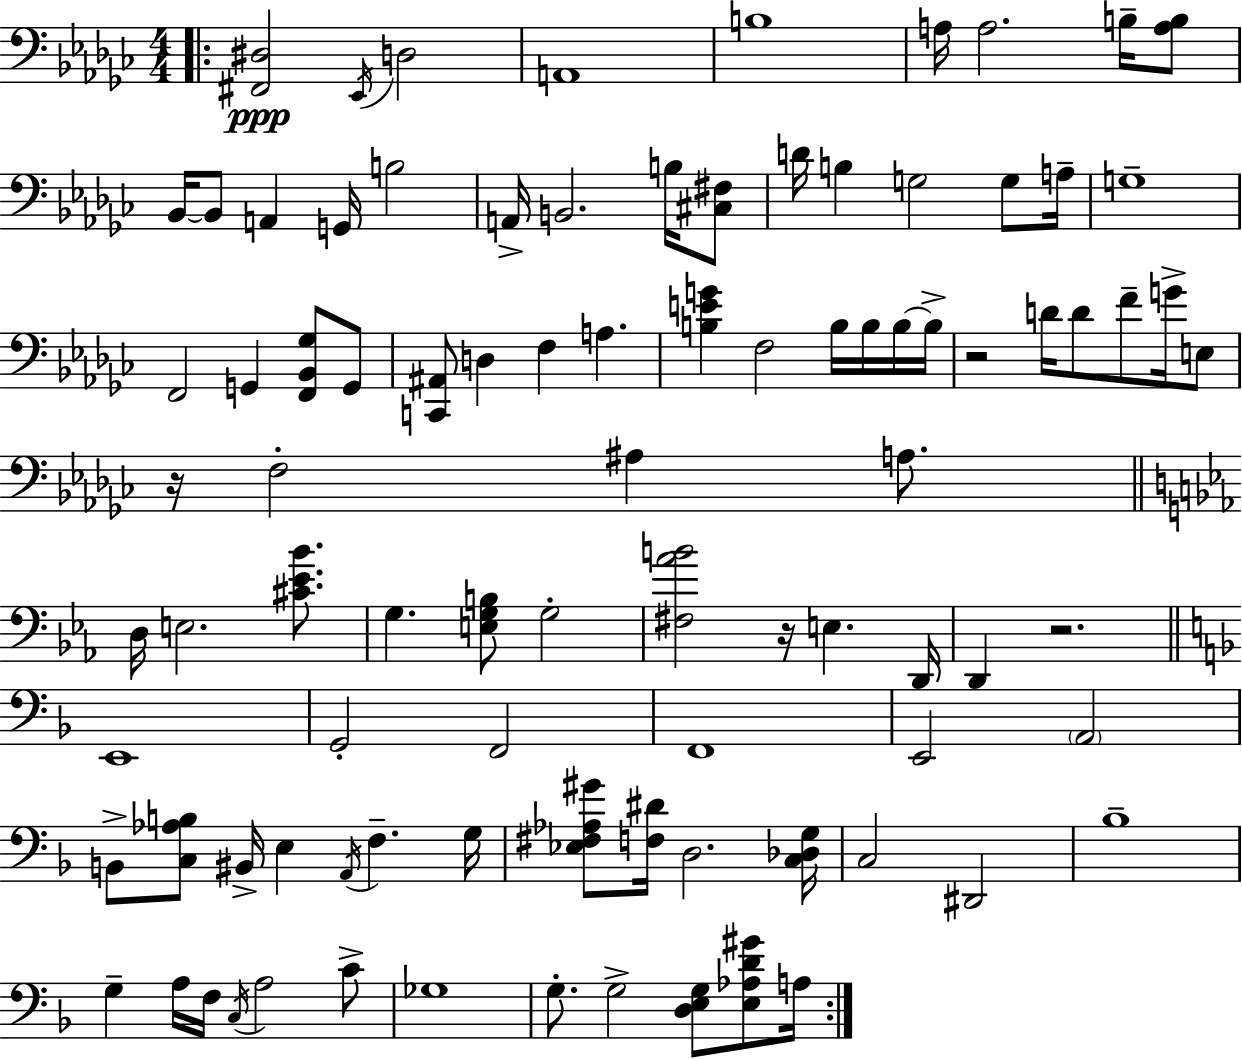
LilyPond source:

{
  \clef bass
  \numericTimeSignature
  \time 4/4
  \key ees \minor
  \repeat volta 2 { \bar ".|:" <fis, dis>2\ppp \acciaccatura { ees,16 } d2 | a,1 | b1 | a16 a2. b16-- <a b>8 | \break bes,16~ bes,8 a,4 g,16 b2 | a,16-> b,2. b16 <cis fis>8 | d'16 b4 g2 g8 a16-- | g1-- | \break f,2 g,4 <f, bes, ges>8 g,8 | <c, ais,>8 d4 f4 a4. | <b e' g'>4 f2 b16 b16 b16~ b16-> | r2 d'16 d'8 f'8-- g'16-> e8 | \break r16 f2-. ais4 a8. | \bar "||" \break \key ees \major d16 e2. <cis' ees' bes'>8. | g4. <e g b>8 g2-. | <fis aes' b'>2 r16 e4. d,16 | d,4 r2. | \break \bar "||" \break \key d \minor e,1 | g,2-. f,2 | f,1 | e,2 \parenthesize a,2 | \break b,8-> <c aes b>8 bis,16-> e4 \acciaccatura { a,16 } f4.-- g16 | <ees fis aes gis'>8 <f dis'>16 d2. <c des g>16 | c2 dis,2 | bes1-- | \break g4-- a16 f16 \acciaccatura { c16 } a2 c'8-> | ges1 | g8.-. g2-> <d e g>8 <e aes d' gis'>8 a16 | }
}